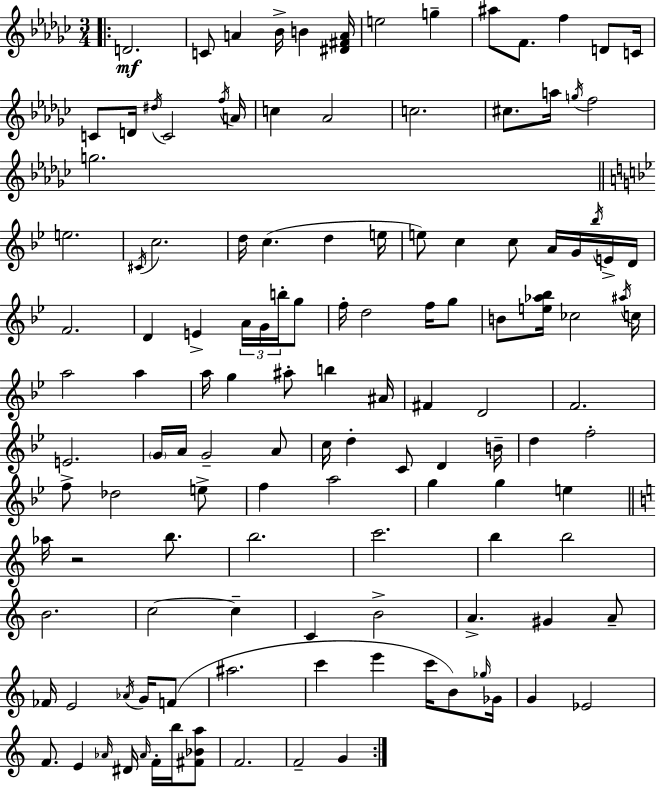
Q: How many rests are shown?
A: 1